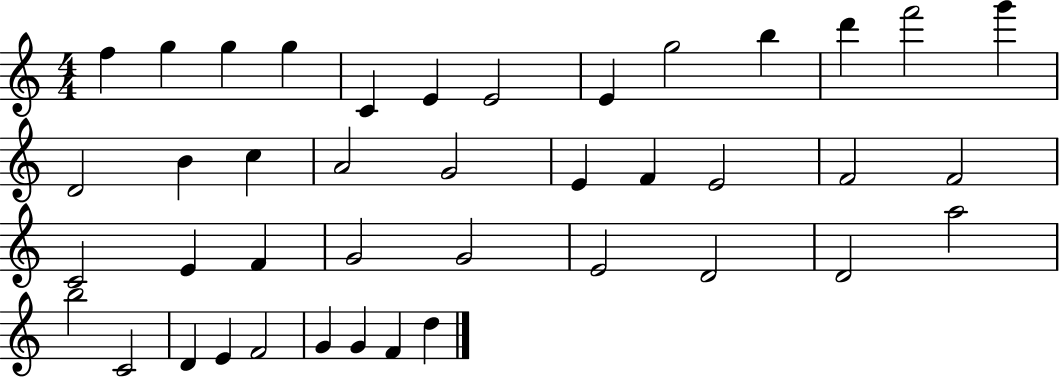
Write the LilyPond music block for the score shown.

{
  \clef treble
  \numericTimeSignature
  \time 4/4
  \key c \major
  f''4 g''4 g''4 g''4 | c'4 e'4 e'2 | e'4 g''2 b''4 | d'''4 f'''2 g'''4 | \break d'2 b'4 c''4 | a'2 g'2 | e'4 f'4 e'2 | f'2 f'2 | \break c'2 e'4 f'4 | g'2 g'2 | e'2 d'2 | d'2 a''2 | \break b''2 c'2 | d'4 e'4 f'2 | g'4 g'4 f'4 d''4 | \bar "|."
}